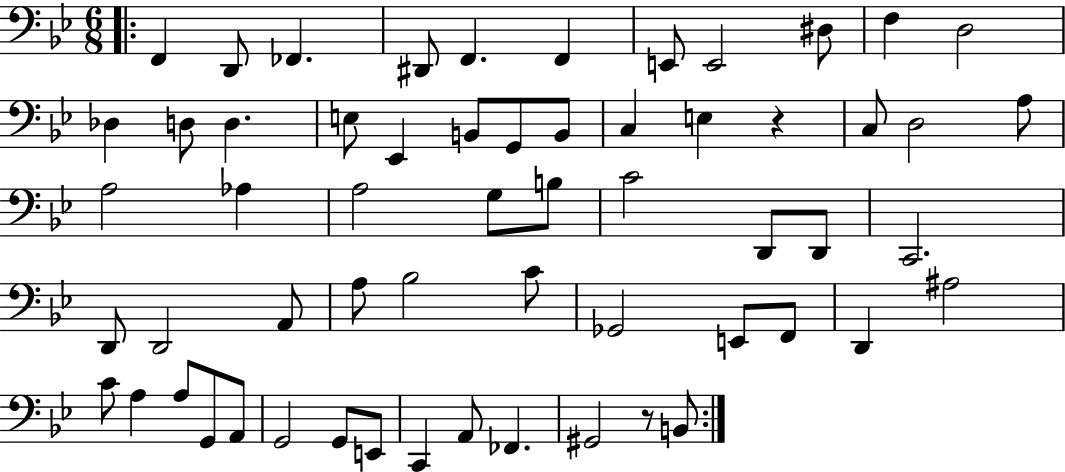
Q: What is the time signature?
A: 6/8